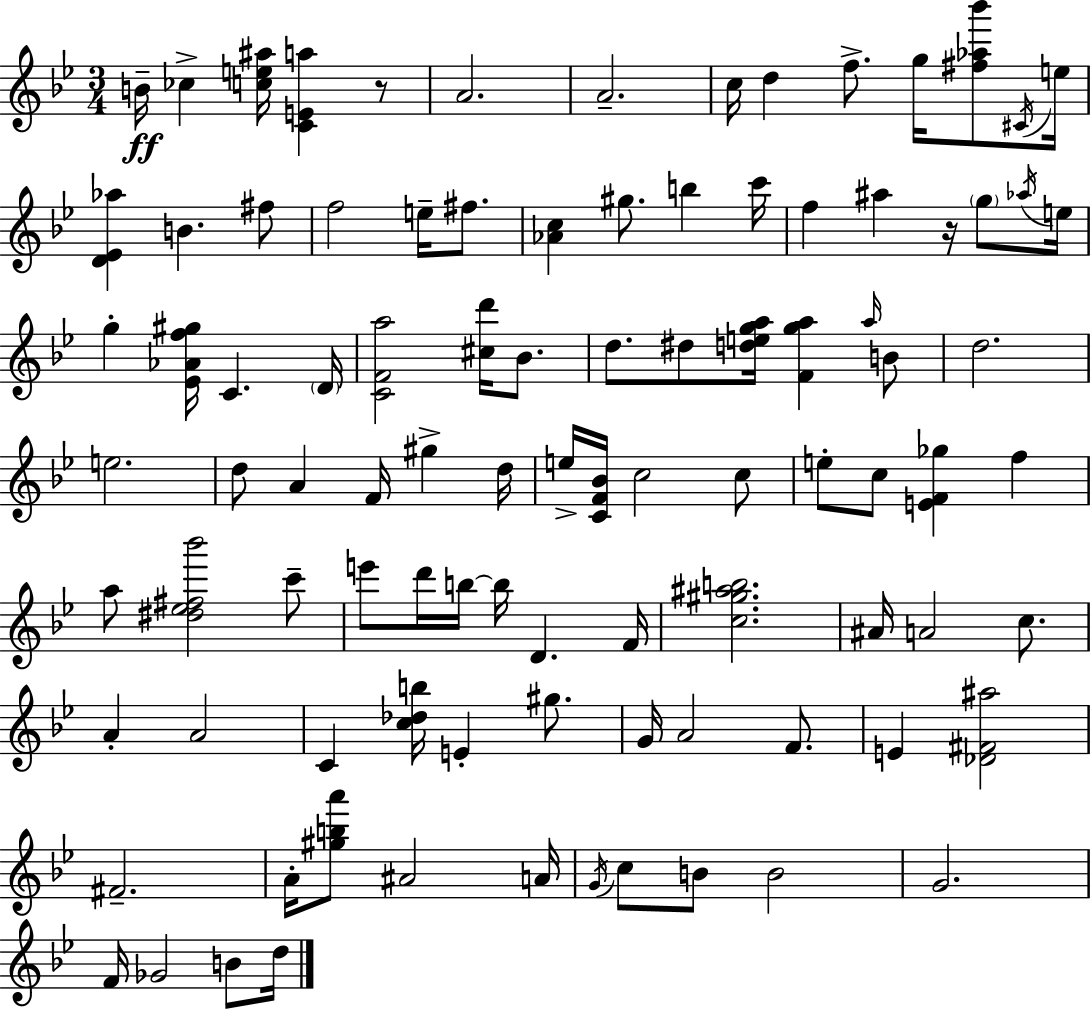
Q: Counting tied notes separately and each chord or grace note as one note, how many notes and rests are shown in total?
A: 96